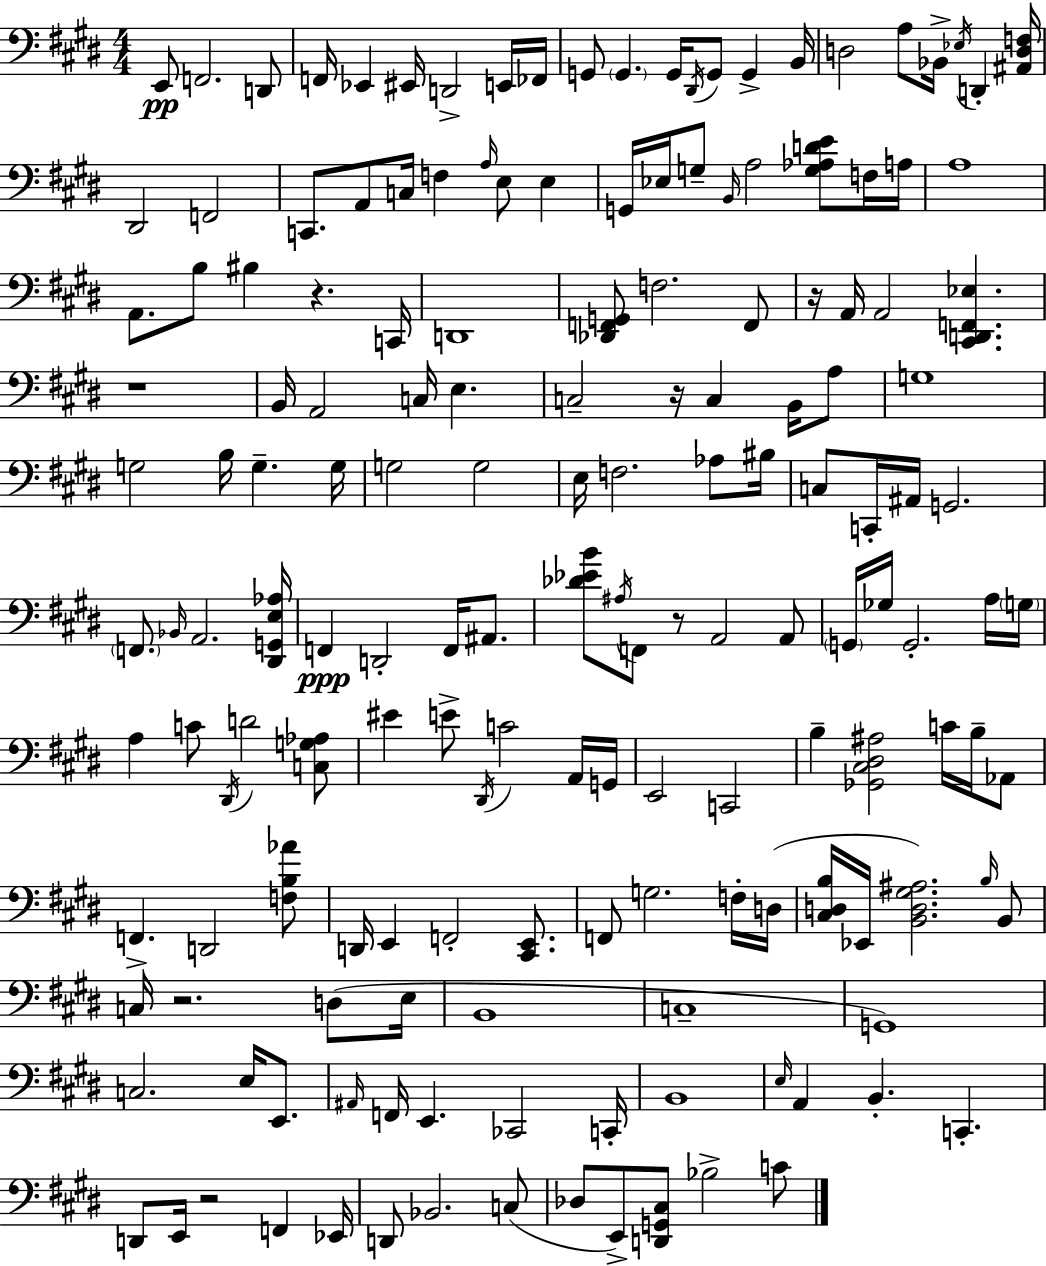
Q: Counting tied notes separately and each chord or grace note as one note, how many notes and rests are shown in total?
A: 164